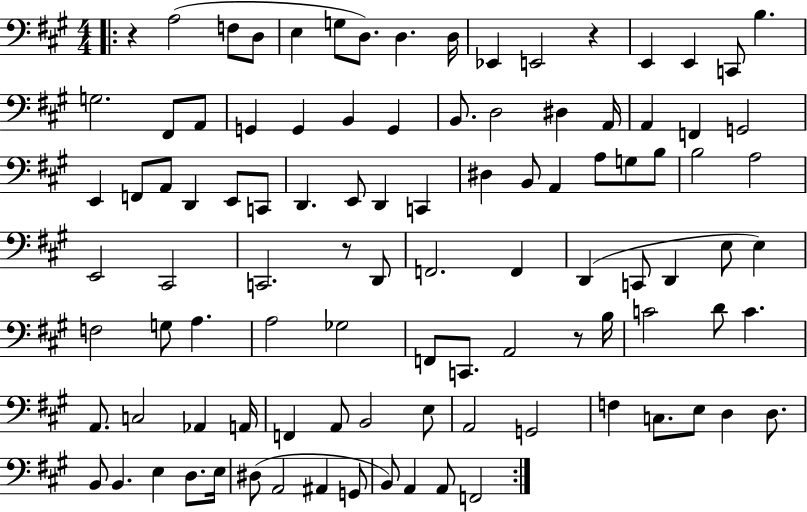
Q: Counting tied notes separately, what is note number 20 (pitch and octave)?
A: B2